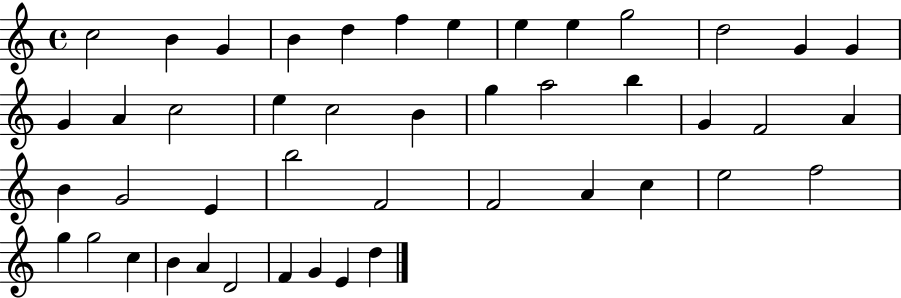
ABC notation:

X:1
T:
M:C
L:1/8
K:C
c4 B2 G2 | B2 d2 f2 e2 | e2 e2 g4 | d4 G2 G2 |
G2 A2 c4 | e2 c4 B2 | g2 a4 b2 | G2 F4 A2 |
B2 G4 E2 | b4 F4 | F4 A2 c2 | e4 f4 |
g2 g4 c2 | B2 A2 D4 | F2 G2 E2 d2 |]